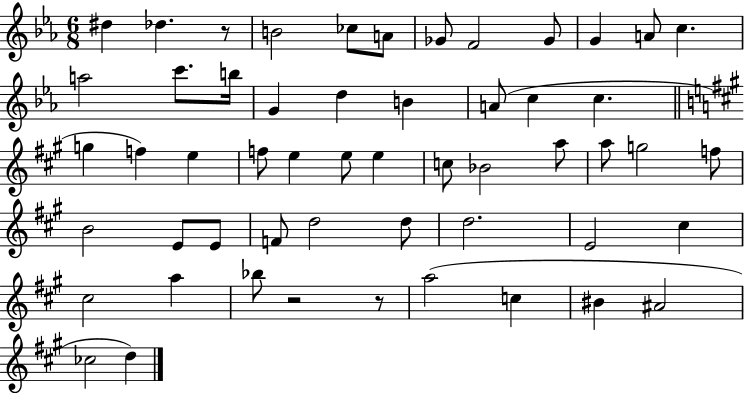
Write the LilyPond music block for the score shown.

{
  \clef treble
  \numericTimeSignature
  \time 6/8
  \key ees \major
  dis''4 des''4. r8 | b'2 ces''8 a'8 | ges'8 f'2 ges'8 | g'4 a'8 c''4. | \break a''2 c'''8. b''16 | g'4 d''4 b'4 | a'8( c''4 c''4. | \bar "||" \break \key a \major g''4 f''4) e''4 | f''8 e''4 e''8 e''4 | c''8 bes'2 a''8 | a''8 g''2 f''8 | \break b'2 e'8 e'8 | f'8 d''2 d''8 | d''2. | e'2 cis''4 | \break cis''2 a''4 | bes''8 r2 r8 | a''2( c''4 | bis'4 ais'2 | \break ces''2 d''4) | \bar "|."
}